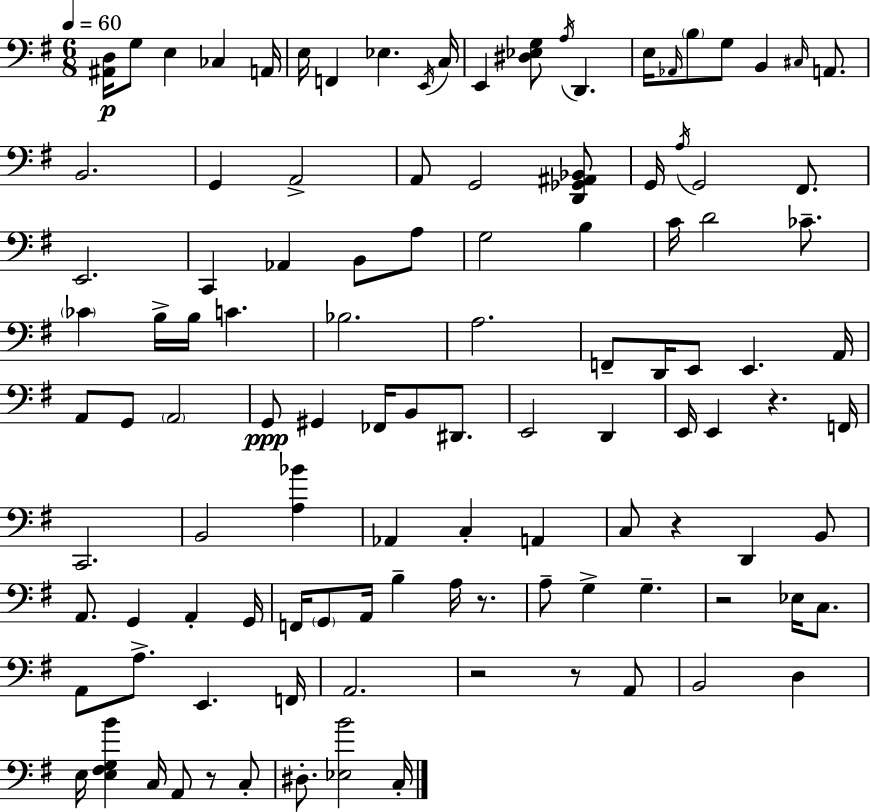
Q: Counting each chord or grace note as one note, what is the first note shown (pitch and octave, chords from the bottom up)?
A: [A#2,D3]